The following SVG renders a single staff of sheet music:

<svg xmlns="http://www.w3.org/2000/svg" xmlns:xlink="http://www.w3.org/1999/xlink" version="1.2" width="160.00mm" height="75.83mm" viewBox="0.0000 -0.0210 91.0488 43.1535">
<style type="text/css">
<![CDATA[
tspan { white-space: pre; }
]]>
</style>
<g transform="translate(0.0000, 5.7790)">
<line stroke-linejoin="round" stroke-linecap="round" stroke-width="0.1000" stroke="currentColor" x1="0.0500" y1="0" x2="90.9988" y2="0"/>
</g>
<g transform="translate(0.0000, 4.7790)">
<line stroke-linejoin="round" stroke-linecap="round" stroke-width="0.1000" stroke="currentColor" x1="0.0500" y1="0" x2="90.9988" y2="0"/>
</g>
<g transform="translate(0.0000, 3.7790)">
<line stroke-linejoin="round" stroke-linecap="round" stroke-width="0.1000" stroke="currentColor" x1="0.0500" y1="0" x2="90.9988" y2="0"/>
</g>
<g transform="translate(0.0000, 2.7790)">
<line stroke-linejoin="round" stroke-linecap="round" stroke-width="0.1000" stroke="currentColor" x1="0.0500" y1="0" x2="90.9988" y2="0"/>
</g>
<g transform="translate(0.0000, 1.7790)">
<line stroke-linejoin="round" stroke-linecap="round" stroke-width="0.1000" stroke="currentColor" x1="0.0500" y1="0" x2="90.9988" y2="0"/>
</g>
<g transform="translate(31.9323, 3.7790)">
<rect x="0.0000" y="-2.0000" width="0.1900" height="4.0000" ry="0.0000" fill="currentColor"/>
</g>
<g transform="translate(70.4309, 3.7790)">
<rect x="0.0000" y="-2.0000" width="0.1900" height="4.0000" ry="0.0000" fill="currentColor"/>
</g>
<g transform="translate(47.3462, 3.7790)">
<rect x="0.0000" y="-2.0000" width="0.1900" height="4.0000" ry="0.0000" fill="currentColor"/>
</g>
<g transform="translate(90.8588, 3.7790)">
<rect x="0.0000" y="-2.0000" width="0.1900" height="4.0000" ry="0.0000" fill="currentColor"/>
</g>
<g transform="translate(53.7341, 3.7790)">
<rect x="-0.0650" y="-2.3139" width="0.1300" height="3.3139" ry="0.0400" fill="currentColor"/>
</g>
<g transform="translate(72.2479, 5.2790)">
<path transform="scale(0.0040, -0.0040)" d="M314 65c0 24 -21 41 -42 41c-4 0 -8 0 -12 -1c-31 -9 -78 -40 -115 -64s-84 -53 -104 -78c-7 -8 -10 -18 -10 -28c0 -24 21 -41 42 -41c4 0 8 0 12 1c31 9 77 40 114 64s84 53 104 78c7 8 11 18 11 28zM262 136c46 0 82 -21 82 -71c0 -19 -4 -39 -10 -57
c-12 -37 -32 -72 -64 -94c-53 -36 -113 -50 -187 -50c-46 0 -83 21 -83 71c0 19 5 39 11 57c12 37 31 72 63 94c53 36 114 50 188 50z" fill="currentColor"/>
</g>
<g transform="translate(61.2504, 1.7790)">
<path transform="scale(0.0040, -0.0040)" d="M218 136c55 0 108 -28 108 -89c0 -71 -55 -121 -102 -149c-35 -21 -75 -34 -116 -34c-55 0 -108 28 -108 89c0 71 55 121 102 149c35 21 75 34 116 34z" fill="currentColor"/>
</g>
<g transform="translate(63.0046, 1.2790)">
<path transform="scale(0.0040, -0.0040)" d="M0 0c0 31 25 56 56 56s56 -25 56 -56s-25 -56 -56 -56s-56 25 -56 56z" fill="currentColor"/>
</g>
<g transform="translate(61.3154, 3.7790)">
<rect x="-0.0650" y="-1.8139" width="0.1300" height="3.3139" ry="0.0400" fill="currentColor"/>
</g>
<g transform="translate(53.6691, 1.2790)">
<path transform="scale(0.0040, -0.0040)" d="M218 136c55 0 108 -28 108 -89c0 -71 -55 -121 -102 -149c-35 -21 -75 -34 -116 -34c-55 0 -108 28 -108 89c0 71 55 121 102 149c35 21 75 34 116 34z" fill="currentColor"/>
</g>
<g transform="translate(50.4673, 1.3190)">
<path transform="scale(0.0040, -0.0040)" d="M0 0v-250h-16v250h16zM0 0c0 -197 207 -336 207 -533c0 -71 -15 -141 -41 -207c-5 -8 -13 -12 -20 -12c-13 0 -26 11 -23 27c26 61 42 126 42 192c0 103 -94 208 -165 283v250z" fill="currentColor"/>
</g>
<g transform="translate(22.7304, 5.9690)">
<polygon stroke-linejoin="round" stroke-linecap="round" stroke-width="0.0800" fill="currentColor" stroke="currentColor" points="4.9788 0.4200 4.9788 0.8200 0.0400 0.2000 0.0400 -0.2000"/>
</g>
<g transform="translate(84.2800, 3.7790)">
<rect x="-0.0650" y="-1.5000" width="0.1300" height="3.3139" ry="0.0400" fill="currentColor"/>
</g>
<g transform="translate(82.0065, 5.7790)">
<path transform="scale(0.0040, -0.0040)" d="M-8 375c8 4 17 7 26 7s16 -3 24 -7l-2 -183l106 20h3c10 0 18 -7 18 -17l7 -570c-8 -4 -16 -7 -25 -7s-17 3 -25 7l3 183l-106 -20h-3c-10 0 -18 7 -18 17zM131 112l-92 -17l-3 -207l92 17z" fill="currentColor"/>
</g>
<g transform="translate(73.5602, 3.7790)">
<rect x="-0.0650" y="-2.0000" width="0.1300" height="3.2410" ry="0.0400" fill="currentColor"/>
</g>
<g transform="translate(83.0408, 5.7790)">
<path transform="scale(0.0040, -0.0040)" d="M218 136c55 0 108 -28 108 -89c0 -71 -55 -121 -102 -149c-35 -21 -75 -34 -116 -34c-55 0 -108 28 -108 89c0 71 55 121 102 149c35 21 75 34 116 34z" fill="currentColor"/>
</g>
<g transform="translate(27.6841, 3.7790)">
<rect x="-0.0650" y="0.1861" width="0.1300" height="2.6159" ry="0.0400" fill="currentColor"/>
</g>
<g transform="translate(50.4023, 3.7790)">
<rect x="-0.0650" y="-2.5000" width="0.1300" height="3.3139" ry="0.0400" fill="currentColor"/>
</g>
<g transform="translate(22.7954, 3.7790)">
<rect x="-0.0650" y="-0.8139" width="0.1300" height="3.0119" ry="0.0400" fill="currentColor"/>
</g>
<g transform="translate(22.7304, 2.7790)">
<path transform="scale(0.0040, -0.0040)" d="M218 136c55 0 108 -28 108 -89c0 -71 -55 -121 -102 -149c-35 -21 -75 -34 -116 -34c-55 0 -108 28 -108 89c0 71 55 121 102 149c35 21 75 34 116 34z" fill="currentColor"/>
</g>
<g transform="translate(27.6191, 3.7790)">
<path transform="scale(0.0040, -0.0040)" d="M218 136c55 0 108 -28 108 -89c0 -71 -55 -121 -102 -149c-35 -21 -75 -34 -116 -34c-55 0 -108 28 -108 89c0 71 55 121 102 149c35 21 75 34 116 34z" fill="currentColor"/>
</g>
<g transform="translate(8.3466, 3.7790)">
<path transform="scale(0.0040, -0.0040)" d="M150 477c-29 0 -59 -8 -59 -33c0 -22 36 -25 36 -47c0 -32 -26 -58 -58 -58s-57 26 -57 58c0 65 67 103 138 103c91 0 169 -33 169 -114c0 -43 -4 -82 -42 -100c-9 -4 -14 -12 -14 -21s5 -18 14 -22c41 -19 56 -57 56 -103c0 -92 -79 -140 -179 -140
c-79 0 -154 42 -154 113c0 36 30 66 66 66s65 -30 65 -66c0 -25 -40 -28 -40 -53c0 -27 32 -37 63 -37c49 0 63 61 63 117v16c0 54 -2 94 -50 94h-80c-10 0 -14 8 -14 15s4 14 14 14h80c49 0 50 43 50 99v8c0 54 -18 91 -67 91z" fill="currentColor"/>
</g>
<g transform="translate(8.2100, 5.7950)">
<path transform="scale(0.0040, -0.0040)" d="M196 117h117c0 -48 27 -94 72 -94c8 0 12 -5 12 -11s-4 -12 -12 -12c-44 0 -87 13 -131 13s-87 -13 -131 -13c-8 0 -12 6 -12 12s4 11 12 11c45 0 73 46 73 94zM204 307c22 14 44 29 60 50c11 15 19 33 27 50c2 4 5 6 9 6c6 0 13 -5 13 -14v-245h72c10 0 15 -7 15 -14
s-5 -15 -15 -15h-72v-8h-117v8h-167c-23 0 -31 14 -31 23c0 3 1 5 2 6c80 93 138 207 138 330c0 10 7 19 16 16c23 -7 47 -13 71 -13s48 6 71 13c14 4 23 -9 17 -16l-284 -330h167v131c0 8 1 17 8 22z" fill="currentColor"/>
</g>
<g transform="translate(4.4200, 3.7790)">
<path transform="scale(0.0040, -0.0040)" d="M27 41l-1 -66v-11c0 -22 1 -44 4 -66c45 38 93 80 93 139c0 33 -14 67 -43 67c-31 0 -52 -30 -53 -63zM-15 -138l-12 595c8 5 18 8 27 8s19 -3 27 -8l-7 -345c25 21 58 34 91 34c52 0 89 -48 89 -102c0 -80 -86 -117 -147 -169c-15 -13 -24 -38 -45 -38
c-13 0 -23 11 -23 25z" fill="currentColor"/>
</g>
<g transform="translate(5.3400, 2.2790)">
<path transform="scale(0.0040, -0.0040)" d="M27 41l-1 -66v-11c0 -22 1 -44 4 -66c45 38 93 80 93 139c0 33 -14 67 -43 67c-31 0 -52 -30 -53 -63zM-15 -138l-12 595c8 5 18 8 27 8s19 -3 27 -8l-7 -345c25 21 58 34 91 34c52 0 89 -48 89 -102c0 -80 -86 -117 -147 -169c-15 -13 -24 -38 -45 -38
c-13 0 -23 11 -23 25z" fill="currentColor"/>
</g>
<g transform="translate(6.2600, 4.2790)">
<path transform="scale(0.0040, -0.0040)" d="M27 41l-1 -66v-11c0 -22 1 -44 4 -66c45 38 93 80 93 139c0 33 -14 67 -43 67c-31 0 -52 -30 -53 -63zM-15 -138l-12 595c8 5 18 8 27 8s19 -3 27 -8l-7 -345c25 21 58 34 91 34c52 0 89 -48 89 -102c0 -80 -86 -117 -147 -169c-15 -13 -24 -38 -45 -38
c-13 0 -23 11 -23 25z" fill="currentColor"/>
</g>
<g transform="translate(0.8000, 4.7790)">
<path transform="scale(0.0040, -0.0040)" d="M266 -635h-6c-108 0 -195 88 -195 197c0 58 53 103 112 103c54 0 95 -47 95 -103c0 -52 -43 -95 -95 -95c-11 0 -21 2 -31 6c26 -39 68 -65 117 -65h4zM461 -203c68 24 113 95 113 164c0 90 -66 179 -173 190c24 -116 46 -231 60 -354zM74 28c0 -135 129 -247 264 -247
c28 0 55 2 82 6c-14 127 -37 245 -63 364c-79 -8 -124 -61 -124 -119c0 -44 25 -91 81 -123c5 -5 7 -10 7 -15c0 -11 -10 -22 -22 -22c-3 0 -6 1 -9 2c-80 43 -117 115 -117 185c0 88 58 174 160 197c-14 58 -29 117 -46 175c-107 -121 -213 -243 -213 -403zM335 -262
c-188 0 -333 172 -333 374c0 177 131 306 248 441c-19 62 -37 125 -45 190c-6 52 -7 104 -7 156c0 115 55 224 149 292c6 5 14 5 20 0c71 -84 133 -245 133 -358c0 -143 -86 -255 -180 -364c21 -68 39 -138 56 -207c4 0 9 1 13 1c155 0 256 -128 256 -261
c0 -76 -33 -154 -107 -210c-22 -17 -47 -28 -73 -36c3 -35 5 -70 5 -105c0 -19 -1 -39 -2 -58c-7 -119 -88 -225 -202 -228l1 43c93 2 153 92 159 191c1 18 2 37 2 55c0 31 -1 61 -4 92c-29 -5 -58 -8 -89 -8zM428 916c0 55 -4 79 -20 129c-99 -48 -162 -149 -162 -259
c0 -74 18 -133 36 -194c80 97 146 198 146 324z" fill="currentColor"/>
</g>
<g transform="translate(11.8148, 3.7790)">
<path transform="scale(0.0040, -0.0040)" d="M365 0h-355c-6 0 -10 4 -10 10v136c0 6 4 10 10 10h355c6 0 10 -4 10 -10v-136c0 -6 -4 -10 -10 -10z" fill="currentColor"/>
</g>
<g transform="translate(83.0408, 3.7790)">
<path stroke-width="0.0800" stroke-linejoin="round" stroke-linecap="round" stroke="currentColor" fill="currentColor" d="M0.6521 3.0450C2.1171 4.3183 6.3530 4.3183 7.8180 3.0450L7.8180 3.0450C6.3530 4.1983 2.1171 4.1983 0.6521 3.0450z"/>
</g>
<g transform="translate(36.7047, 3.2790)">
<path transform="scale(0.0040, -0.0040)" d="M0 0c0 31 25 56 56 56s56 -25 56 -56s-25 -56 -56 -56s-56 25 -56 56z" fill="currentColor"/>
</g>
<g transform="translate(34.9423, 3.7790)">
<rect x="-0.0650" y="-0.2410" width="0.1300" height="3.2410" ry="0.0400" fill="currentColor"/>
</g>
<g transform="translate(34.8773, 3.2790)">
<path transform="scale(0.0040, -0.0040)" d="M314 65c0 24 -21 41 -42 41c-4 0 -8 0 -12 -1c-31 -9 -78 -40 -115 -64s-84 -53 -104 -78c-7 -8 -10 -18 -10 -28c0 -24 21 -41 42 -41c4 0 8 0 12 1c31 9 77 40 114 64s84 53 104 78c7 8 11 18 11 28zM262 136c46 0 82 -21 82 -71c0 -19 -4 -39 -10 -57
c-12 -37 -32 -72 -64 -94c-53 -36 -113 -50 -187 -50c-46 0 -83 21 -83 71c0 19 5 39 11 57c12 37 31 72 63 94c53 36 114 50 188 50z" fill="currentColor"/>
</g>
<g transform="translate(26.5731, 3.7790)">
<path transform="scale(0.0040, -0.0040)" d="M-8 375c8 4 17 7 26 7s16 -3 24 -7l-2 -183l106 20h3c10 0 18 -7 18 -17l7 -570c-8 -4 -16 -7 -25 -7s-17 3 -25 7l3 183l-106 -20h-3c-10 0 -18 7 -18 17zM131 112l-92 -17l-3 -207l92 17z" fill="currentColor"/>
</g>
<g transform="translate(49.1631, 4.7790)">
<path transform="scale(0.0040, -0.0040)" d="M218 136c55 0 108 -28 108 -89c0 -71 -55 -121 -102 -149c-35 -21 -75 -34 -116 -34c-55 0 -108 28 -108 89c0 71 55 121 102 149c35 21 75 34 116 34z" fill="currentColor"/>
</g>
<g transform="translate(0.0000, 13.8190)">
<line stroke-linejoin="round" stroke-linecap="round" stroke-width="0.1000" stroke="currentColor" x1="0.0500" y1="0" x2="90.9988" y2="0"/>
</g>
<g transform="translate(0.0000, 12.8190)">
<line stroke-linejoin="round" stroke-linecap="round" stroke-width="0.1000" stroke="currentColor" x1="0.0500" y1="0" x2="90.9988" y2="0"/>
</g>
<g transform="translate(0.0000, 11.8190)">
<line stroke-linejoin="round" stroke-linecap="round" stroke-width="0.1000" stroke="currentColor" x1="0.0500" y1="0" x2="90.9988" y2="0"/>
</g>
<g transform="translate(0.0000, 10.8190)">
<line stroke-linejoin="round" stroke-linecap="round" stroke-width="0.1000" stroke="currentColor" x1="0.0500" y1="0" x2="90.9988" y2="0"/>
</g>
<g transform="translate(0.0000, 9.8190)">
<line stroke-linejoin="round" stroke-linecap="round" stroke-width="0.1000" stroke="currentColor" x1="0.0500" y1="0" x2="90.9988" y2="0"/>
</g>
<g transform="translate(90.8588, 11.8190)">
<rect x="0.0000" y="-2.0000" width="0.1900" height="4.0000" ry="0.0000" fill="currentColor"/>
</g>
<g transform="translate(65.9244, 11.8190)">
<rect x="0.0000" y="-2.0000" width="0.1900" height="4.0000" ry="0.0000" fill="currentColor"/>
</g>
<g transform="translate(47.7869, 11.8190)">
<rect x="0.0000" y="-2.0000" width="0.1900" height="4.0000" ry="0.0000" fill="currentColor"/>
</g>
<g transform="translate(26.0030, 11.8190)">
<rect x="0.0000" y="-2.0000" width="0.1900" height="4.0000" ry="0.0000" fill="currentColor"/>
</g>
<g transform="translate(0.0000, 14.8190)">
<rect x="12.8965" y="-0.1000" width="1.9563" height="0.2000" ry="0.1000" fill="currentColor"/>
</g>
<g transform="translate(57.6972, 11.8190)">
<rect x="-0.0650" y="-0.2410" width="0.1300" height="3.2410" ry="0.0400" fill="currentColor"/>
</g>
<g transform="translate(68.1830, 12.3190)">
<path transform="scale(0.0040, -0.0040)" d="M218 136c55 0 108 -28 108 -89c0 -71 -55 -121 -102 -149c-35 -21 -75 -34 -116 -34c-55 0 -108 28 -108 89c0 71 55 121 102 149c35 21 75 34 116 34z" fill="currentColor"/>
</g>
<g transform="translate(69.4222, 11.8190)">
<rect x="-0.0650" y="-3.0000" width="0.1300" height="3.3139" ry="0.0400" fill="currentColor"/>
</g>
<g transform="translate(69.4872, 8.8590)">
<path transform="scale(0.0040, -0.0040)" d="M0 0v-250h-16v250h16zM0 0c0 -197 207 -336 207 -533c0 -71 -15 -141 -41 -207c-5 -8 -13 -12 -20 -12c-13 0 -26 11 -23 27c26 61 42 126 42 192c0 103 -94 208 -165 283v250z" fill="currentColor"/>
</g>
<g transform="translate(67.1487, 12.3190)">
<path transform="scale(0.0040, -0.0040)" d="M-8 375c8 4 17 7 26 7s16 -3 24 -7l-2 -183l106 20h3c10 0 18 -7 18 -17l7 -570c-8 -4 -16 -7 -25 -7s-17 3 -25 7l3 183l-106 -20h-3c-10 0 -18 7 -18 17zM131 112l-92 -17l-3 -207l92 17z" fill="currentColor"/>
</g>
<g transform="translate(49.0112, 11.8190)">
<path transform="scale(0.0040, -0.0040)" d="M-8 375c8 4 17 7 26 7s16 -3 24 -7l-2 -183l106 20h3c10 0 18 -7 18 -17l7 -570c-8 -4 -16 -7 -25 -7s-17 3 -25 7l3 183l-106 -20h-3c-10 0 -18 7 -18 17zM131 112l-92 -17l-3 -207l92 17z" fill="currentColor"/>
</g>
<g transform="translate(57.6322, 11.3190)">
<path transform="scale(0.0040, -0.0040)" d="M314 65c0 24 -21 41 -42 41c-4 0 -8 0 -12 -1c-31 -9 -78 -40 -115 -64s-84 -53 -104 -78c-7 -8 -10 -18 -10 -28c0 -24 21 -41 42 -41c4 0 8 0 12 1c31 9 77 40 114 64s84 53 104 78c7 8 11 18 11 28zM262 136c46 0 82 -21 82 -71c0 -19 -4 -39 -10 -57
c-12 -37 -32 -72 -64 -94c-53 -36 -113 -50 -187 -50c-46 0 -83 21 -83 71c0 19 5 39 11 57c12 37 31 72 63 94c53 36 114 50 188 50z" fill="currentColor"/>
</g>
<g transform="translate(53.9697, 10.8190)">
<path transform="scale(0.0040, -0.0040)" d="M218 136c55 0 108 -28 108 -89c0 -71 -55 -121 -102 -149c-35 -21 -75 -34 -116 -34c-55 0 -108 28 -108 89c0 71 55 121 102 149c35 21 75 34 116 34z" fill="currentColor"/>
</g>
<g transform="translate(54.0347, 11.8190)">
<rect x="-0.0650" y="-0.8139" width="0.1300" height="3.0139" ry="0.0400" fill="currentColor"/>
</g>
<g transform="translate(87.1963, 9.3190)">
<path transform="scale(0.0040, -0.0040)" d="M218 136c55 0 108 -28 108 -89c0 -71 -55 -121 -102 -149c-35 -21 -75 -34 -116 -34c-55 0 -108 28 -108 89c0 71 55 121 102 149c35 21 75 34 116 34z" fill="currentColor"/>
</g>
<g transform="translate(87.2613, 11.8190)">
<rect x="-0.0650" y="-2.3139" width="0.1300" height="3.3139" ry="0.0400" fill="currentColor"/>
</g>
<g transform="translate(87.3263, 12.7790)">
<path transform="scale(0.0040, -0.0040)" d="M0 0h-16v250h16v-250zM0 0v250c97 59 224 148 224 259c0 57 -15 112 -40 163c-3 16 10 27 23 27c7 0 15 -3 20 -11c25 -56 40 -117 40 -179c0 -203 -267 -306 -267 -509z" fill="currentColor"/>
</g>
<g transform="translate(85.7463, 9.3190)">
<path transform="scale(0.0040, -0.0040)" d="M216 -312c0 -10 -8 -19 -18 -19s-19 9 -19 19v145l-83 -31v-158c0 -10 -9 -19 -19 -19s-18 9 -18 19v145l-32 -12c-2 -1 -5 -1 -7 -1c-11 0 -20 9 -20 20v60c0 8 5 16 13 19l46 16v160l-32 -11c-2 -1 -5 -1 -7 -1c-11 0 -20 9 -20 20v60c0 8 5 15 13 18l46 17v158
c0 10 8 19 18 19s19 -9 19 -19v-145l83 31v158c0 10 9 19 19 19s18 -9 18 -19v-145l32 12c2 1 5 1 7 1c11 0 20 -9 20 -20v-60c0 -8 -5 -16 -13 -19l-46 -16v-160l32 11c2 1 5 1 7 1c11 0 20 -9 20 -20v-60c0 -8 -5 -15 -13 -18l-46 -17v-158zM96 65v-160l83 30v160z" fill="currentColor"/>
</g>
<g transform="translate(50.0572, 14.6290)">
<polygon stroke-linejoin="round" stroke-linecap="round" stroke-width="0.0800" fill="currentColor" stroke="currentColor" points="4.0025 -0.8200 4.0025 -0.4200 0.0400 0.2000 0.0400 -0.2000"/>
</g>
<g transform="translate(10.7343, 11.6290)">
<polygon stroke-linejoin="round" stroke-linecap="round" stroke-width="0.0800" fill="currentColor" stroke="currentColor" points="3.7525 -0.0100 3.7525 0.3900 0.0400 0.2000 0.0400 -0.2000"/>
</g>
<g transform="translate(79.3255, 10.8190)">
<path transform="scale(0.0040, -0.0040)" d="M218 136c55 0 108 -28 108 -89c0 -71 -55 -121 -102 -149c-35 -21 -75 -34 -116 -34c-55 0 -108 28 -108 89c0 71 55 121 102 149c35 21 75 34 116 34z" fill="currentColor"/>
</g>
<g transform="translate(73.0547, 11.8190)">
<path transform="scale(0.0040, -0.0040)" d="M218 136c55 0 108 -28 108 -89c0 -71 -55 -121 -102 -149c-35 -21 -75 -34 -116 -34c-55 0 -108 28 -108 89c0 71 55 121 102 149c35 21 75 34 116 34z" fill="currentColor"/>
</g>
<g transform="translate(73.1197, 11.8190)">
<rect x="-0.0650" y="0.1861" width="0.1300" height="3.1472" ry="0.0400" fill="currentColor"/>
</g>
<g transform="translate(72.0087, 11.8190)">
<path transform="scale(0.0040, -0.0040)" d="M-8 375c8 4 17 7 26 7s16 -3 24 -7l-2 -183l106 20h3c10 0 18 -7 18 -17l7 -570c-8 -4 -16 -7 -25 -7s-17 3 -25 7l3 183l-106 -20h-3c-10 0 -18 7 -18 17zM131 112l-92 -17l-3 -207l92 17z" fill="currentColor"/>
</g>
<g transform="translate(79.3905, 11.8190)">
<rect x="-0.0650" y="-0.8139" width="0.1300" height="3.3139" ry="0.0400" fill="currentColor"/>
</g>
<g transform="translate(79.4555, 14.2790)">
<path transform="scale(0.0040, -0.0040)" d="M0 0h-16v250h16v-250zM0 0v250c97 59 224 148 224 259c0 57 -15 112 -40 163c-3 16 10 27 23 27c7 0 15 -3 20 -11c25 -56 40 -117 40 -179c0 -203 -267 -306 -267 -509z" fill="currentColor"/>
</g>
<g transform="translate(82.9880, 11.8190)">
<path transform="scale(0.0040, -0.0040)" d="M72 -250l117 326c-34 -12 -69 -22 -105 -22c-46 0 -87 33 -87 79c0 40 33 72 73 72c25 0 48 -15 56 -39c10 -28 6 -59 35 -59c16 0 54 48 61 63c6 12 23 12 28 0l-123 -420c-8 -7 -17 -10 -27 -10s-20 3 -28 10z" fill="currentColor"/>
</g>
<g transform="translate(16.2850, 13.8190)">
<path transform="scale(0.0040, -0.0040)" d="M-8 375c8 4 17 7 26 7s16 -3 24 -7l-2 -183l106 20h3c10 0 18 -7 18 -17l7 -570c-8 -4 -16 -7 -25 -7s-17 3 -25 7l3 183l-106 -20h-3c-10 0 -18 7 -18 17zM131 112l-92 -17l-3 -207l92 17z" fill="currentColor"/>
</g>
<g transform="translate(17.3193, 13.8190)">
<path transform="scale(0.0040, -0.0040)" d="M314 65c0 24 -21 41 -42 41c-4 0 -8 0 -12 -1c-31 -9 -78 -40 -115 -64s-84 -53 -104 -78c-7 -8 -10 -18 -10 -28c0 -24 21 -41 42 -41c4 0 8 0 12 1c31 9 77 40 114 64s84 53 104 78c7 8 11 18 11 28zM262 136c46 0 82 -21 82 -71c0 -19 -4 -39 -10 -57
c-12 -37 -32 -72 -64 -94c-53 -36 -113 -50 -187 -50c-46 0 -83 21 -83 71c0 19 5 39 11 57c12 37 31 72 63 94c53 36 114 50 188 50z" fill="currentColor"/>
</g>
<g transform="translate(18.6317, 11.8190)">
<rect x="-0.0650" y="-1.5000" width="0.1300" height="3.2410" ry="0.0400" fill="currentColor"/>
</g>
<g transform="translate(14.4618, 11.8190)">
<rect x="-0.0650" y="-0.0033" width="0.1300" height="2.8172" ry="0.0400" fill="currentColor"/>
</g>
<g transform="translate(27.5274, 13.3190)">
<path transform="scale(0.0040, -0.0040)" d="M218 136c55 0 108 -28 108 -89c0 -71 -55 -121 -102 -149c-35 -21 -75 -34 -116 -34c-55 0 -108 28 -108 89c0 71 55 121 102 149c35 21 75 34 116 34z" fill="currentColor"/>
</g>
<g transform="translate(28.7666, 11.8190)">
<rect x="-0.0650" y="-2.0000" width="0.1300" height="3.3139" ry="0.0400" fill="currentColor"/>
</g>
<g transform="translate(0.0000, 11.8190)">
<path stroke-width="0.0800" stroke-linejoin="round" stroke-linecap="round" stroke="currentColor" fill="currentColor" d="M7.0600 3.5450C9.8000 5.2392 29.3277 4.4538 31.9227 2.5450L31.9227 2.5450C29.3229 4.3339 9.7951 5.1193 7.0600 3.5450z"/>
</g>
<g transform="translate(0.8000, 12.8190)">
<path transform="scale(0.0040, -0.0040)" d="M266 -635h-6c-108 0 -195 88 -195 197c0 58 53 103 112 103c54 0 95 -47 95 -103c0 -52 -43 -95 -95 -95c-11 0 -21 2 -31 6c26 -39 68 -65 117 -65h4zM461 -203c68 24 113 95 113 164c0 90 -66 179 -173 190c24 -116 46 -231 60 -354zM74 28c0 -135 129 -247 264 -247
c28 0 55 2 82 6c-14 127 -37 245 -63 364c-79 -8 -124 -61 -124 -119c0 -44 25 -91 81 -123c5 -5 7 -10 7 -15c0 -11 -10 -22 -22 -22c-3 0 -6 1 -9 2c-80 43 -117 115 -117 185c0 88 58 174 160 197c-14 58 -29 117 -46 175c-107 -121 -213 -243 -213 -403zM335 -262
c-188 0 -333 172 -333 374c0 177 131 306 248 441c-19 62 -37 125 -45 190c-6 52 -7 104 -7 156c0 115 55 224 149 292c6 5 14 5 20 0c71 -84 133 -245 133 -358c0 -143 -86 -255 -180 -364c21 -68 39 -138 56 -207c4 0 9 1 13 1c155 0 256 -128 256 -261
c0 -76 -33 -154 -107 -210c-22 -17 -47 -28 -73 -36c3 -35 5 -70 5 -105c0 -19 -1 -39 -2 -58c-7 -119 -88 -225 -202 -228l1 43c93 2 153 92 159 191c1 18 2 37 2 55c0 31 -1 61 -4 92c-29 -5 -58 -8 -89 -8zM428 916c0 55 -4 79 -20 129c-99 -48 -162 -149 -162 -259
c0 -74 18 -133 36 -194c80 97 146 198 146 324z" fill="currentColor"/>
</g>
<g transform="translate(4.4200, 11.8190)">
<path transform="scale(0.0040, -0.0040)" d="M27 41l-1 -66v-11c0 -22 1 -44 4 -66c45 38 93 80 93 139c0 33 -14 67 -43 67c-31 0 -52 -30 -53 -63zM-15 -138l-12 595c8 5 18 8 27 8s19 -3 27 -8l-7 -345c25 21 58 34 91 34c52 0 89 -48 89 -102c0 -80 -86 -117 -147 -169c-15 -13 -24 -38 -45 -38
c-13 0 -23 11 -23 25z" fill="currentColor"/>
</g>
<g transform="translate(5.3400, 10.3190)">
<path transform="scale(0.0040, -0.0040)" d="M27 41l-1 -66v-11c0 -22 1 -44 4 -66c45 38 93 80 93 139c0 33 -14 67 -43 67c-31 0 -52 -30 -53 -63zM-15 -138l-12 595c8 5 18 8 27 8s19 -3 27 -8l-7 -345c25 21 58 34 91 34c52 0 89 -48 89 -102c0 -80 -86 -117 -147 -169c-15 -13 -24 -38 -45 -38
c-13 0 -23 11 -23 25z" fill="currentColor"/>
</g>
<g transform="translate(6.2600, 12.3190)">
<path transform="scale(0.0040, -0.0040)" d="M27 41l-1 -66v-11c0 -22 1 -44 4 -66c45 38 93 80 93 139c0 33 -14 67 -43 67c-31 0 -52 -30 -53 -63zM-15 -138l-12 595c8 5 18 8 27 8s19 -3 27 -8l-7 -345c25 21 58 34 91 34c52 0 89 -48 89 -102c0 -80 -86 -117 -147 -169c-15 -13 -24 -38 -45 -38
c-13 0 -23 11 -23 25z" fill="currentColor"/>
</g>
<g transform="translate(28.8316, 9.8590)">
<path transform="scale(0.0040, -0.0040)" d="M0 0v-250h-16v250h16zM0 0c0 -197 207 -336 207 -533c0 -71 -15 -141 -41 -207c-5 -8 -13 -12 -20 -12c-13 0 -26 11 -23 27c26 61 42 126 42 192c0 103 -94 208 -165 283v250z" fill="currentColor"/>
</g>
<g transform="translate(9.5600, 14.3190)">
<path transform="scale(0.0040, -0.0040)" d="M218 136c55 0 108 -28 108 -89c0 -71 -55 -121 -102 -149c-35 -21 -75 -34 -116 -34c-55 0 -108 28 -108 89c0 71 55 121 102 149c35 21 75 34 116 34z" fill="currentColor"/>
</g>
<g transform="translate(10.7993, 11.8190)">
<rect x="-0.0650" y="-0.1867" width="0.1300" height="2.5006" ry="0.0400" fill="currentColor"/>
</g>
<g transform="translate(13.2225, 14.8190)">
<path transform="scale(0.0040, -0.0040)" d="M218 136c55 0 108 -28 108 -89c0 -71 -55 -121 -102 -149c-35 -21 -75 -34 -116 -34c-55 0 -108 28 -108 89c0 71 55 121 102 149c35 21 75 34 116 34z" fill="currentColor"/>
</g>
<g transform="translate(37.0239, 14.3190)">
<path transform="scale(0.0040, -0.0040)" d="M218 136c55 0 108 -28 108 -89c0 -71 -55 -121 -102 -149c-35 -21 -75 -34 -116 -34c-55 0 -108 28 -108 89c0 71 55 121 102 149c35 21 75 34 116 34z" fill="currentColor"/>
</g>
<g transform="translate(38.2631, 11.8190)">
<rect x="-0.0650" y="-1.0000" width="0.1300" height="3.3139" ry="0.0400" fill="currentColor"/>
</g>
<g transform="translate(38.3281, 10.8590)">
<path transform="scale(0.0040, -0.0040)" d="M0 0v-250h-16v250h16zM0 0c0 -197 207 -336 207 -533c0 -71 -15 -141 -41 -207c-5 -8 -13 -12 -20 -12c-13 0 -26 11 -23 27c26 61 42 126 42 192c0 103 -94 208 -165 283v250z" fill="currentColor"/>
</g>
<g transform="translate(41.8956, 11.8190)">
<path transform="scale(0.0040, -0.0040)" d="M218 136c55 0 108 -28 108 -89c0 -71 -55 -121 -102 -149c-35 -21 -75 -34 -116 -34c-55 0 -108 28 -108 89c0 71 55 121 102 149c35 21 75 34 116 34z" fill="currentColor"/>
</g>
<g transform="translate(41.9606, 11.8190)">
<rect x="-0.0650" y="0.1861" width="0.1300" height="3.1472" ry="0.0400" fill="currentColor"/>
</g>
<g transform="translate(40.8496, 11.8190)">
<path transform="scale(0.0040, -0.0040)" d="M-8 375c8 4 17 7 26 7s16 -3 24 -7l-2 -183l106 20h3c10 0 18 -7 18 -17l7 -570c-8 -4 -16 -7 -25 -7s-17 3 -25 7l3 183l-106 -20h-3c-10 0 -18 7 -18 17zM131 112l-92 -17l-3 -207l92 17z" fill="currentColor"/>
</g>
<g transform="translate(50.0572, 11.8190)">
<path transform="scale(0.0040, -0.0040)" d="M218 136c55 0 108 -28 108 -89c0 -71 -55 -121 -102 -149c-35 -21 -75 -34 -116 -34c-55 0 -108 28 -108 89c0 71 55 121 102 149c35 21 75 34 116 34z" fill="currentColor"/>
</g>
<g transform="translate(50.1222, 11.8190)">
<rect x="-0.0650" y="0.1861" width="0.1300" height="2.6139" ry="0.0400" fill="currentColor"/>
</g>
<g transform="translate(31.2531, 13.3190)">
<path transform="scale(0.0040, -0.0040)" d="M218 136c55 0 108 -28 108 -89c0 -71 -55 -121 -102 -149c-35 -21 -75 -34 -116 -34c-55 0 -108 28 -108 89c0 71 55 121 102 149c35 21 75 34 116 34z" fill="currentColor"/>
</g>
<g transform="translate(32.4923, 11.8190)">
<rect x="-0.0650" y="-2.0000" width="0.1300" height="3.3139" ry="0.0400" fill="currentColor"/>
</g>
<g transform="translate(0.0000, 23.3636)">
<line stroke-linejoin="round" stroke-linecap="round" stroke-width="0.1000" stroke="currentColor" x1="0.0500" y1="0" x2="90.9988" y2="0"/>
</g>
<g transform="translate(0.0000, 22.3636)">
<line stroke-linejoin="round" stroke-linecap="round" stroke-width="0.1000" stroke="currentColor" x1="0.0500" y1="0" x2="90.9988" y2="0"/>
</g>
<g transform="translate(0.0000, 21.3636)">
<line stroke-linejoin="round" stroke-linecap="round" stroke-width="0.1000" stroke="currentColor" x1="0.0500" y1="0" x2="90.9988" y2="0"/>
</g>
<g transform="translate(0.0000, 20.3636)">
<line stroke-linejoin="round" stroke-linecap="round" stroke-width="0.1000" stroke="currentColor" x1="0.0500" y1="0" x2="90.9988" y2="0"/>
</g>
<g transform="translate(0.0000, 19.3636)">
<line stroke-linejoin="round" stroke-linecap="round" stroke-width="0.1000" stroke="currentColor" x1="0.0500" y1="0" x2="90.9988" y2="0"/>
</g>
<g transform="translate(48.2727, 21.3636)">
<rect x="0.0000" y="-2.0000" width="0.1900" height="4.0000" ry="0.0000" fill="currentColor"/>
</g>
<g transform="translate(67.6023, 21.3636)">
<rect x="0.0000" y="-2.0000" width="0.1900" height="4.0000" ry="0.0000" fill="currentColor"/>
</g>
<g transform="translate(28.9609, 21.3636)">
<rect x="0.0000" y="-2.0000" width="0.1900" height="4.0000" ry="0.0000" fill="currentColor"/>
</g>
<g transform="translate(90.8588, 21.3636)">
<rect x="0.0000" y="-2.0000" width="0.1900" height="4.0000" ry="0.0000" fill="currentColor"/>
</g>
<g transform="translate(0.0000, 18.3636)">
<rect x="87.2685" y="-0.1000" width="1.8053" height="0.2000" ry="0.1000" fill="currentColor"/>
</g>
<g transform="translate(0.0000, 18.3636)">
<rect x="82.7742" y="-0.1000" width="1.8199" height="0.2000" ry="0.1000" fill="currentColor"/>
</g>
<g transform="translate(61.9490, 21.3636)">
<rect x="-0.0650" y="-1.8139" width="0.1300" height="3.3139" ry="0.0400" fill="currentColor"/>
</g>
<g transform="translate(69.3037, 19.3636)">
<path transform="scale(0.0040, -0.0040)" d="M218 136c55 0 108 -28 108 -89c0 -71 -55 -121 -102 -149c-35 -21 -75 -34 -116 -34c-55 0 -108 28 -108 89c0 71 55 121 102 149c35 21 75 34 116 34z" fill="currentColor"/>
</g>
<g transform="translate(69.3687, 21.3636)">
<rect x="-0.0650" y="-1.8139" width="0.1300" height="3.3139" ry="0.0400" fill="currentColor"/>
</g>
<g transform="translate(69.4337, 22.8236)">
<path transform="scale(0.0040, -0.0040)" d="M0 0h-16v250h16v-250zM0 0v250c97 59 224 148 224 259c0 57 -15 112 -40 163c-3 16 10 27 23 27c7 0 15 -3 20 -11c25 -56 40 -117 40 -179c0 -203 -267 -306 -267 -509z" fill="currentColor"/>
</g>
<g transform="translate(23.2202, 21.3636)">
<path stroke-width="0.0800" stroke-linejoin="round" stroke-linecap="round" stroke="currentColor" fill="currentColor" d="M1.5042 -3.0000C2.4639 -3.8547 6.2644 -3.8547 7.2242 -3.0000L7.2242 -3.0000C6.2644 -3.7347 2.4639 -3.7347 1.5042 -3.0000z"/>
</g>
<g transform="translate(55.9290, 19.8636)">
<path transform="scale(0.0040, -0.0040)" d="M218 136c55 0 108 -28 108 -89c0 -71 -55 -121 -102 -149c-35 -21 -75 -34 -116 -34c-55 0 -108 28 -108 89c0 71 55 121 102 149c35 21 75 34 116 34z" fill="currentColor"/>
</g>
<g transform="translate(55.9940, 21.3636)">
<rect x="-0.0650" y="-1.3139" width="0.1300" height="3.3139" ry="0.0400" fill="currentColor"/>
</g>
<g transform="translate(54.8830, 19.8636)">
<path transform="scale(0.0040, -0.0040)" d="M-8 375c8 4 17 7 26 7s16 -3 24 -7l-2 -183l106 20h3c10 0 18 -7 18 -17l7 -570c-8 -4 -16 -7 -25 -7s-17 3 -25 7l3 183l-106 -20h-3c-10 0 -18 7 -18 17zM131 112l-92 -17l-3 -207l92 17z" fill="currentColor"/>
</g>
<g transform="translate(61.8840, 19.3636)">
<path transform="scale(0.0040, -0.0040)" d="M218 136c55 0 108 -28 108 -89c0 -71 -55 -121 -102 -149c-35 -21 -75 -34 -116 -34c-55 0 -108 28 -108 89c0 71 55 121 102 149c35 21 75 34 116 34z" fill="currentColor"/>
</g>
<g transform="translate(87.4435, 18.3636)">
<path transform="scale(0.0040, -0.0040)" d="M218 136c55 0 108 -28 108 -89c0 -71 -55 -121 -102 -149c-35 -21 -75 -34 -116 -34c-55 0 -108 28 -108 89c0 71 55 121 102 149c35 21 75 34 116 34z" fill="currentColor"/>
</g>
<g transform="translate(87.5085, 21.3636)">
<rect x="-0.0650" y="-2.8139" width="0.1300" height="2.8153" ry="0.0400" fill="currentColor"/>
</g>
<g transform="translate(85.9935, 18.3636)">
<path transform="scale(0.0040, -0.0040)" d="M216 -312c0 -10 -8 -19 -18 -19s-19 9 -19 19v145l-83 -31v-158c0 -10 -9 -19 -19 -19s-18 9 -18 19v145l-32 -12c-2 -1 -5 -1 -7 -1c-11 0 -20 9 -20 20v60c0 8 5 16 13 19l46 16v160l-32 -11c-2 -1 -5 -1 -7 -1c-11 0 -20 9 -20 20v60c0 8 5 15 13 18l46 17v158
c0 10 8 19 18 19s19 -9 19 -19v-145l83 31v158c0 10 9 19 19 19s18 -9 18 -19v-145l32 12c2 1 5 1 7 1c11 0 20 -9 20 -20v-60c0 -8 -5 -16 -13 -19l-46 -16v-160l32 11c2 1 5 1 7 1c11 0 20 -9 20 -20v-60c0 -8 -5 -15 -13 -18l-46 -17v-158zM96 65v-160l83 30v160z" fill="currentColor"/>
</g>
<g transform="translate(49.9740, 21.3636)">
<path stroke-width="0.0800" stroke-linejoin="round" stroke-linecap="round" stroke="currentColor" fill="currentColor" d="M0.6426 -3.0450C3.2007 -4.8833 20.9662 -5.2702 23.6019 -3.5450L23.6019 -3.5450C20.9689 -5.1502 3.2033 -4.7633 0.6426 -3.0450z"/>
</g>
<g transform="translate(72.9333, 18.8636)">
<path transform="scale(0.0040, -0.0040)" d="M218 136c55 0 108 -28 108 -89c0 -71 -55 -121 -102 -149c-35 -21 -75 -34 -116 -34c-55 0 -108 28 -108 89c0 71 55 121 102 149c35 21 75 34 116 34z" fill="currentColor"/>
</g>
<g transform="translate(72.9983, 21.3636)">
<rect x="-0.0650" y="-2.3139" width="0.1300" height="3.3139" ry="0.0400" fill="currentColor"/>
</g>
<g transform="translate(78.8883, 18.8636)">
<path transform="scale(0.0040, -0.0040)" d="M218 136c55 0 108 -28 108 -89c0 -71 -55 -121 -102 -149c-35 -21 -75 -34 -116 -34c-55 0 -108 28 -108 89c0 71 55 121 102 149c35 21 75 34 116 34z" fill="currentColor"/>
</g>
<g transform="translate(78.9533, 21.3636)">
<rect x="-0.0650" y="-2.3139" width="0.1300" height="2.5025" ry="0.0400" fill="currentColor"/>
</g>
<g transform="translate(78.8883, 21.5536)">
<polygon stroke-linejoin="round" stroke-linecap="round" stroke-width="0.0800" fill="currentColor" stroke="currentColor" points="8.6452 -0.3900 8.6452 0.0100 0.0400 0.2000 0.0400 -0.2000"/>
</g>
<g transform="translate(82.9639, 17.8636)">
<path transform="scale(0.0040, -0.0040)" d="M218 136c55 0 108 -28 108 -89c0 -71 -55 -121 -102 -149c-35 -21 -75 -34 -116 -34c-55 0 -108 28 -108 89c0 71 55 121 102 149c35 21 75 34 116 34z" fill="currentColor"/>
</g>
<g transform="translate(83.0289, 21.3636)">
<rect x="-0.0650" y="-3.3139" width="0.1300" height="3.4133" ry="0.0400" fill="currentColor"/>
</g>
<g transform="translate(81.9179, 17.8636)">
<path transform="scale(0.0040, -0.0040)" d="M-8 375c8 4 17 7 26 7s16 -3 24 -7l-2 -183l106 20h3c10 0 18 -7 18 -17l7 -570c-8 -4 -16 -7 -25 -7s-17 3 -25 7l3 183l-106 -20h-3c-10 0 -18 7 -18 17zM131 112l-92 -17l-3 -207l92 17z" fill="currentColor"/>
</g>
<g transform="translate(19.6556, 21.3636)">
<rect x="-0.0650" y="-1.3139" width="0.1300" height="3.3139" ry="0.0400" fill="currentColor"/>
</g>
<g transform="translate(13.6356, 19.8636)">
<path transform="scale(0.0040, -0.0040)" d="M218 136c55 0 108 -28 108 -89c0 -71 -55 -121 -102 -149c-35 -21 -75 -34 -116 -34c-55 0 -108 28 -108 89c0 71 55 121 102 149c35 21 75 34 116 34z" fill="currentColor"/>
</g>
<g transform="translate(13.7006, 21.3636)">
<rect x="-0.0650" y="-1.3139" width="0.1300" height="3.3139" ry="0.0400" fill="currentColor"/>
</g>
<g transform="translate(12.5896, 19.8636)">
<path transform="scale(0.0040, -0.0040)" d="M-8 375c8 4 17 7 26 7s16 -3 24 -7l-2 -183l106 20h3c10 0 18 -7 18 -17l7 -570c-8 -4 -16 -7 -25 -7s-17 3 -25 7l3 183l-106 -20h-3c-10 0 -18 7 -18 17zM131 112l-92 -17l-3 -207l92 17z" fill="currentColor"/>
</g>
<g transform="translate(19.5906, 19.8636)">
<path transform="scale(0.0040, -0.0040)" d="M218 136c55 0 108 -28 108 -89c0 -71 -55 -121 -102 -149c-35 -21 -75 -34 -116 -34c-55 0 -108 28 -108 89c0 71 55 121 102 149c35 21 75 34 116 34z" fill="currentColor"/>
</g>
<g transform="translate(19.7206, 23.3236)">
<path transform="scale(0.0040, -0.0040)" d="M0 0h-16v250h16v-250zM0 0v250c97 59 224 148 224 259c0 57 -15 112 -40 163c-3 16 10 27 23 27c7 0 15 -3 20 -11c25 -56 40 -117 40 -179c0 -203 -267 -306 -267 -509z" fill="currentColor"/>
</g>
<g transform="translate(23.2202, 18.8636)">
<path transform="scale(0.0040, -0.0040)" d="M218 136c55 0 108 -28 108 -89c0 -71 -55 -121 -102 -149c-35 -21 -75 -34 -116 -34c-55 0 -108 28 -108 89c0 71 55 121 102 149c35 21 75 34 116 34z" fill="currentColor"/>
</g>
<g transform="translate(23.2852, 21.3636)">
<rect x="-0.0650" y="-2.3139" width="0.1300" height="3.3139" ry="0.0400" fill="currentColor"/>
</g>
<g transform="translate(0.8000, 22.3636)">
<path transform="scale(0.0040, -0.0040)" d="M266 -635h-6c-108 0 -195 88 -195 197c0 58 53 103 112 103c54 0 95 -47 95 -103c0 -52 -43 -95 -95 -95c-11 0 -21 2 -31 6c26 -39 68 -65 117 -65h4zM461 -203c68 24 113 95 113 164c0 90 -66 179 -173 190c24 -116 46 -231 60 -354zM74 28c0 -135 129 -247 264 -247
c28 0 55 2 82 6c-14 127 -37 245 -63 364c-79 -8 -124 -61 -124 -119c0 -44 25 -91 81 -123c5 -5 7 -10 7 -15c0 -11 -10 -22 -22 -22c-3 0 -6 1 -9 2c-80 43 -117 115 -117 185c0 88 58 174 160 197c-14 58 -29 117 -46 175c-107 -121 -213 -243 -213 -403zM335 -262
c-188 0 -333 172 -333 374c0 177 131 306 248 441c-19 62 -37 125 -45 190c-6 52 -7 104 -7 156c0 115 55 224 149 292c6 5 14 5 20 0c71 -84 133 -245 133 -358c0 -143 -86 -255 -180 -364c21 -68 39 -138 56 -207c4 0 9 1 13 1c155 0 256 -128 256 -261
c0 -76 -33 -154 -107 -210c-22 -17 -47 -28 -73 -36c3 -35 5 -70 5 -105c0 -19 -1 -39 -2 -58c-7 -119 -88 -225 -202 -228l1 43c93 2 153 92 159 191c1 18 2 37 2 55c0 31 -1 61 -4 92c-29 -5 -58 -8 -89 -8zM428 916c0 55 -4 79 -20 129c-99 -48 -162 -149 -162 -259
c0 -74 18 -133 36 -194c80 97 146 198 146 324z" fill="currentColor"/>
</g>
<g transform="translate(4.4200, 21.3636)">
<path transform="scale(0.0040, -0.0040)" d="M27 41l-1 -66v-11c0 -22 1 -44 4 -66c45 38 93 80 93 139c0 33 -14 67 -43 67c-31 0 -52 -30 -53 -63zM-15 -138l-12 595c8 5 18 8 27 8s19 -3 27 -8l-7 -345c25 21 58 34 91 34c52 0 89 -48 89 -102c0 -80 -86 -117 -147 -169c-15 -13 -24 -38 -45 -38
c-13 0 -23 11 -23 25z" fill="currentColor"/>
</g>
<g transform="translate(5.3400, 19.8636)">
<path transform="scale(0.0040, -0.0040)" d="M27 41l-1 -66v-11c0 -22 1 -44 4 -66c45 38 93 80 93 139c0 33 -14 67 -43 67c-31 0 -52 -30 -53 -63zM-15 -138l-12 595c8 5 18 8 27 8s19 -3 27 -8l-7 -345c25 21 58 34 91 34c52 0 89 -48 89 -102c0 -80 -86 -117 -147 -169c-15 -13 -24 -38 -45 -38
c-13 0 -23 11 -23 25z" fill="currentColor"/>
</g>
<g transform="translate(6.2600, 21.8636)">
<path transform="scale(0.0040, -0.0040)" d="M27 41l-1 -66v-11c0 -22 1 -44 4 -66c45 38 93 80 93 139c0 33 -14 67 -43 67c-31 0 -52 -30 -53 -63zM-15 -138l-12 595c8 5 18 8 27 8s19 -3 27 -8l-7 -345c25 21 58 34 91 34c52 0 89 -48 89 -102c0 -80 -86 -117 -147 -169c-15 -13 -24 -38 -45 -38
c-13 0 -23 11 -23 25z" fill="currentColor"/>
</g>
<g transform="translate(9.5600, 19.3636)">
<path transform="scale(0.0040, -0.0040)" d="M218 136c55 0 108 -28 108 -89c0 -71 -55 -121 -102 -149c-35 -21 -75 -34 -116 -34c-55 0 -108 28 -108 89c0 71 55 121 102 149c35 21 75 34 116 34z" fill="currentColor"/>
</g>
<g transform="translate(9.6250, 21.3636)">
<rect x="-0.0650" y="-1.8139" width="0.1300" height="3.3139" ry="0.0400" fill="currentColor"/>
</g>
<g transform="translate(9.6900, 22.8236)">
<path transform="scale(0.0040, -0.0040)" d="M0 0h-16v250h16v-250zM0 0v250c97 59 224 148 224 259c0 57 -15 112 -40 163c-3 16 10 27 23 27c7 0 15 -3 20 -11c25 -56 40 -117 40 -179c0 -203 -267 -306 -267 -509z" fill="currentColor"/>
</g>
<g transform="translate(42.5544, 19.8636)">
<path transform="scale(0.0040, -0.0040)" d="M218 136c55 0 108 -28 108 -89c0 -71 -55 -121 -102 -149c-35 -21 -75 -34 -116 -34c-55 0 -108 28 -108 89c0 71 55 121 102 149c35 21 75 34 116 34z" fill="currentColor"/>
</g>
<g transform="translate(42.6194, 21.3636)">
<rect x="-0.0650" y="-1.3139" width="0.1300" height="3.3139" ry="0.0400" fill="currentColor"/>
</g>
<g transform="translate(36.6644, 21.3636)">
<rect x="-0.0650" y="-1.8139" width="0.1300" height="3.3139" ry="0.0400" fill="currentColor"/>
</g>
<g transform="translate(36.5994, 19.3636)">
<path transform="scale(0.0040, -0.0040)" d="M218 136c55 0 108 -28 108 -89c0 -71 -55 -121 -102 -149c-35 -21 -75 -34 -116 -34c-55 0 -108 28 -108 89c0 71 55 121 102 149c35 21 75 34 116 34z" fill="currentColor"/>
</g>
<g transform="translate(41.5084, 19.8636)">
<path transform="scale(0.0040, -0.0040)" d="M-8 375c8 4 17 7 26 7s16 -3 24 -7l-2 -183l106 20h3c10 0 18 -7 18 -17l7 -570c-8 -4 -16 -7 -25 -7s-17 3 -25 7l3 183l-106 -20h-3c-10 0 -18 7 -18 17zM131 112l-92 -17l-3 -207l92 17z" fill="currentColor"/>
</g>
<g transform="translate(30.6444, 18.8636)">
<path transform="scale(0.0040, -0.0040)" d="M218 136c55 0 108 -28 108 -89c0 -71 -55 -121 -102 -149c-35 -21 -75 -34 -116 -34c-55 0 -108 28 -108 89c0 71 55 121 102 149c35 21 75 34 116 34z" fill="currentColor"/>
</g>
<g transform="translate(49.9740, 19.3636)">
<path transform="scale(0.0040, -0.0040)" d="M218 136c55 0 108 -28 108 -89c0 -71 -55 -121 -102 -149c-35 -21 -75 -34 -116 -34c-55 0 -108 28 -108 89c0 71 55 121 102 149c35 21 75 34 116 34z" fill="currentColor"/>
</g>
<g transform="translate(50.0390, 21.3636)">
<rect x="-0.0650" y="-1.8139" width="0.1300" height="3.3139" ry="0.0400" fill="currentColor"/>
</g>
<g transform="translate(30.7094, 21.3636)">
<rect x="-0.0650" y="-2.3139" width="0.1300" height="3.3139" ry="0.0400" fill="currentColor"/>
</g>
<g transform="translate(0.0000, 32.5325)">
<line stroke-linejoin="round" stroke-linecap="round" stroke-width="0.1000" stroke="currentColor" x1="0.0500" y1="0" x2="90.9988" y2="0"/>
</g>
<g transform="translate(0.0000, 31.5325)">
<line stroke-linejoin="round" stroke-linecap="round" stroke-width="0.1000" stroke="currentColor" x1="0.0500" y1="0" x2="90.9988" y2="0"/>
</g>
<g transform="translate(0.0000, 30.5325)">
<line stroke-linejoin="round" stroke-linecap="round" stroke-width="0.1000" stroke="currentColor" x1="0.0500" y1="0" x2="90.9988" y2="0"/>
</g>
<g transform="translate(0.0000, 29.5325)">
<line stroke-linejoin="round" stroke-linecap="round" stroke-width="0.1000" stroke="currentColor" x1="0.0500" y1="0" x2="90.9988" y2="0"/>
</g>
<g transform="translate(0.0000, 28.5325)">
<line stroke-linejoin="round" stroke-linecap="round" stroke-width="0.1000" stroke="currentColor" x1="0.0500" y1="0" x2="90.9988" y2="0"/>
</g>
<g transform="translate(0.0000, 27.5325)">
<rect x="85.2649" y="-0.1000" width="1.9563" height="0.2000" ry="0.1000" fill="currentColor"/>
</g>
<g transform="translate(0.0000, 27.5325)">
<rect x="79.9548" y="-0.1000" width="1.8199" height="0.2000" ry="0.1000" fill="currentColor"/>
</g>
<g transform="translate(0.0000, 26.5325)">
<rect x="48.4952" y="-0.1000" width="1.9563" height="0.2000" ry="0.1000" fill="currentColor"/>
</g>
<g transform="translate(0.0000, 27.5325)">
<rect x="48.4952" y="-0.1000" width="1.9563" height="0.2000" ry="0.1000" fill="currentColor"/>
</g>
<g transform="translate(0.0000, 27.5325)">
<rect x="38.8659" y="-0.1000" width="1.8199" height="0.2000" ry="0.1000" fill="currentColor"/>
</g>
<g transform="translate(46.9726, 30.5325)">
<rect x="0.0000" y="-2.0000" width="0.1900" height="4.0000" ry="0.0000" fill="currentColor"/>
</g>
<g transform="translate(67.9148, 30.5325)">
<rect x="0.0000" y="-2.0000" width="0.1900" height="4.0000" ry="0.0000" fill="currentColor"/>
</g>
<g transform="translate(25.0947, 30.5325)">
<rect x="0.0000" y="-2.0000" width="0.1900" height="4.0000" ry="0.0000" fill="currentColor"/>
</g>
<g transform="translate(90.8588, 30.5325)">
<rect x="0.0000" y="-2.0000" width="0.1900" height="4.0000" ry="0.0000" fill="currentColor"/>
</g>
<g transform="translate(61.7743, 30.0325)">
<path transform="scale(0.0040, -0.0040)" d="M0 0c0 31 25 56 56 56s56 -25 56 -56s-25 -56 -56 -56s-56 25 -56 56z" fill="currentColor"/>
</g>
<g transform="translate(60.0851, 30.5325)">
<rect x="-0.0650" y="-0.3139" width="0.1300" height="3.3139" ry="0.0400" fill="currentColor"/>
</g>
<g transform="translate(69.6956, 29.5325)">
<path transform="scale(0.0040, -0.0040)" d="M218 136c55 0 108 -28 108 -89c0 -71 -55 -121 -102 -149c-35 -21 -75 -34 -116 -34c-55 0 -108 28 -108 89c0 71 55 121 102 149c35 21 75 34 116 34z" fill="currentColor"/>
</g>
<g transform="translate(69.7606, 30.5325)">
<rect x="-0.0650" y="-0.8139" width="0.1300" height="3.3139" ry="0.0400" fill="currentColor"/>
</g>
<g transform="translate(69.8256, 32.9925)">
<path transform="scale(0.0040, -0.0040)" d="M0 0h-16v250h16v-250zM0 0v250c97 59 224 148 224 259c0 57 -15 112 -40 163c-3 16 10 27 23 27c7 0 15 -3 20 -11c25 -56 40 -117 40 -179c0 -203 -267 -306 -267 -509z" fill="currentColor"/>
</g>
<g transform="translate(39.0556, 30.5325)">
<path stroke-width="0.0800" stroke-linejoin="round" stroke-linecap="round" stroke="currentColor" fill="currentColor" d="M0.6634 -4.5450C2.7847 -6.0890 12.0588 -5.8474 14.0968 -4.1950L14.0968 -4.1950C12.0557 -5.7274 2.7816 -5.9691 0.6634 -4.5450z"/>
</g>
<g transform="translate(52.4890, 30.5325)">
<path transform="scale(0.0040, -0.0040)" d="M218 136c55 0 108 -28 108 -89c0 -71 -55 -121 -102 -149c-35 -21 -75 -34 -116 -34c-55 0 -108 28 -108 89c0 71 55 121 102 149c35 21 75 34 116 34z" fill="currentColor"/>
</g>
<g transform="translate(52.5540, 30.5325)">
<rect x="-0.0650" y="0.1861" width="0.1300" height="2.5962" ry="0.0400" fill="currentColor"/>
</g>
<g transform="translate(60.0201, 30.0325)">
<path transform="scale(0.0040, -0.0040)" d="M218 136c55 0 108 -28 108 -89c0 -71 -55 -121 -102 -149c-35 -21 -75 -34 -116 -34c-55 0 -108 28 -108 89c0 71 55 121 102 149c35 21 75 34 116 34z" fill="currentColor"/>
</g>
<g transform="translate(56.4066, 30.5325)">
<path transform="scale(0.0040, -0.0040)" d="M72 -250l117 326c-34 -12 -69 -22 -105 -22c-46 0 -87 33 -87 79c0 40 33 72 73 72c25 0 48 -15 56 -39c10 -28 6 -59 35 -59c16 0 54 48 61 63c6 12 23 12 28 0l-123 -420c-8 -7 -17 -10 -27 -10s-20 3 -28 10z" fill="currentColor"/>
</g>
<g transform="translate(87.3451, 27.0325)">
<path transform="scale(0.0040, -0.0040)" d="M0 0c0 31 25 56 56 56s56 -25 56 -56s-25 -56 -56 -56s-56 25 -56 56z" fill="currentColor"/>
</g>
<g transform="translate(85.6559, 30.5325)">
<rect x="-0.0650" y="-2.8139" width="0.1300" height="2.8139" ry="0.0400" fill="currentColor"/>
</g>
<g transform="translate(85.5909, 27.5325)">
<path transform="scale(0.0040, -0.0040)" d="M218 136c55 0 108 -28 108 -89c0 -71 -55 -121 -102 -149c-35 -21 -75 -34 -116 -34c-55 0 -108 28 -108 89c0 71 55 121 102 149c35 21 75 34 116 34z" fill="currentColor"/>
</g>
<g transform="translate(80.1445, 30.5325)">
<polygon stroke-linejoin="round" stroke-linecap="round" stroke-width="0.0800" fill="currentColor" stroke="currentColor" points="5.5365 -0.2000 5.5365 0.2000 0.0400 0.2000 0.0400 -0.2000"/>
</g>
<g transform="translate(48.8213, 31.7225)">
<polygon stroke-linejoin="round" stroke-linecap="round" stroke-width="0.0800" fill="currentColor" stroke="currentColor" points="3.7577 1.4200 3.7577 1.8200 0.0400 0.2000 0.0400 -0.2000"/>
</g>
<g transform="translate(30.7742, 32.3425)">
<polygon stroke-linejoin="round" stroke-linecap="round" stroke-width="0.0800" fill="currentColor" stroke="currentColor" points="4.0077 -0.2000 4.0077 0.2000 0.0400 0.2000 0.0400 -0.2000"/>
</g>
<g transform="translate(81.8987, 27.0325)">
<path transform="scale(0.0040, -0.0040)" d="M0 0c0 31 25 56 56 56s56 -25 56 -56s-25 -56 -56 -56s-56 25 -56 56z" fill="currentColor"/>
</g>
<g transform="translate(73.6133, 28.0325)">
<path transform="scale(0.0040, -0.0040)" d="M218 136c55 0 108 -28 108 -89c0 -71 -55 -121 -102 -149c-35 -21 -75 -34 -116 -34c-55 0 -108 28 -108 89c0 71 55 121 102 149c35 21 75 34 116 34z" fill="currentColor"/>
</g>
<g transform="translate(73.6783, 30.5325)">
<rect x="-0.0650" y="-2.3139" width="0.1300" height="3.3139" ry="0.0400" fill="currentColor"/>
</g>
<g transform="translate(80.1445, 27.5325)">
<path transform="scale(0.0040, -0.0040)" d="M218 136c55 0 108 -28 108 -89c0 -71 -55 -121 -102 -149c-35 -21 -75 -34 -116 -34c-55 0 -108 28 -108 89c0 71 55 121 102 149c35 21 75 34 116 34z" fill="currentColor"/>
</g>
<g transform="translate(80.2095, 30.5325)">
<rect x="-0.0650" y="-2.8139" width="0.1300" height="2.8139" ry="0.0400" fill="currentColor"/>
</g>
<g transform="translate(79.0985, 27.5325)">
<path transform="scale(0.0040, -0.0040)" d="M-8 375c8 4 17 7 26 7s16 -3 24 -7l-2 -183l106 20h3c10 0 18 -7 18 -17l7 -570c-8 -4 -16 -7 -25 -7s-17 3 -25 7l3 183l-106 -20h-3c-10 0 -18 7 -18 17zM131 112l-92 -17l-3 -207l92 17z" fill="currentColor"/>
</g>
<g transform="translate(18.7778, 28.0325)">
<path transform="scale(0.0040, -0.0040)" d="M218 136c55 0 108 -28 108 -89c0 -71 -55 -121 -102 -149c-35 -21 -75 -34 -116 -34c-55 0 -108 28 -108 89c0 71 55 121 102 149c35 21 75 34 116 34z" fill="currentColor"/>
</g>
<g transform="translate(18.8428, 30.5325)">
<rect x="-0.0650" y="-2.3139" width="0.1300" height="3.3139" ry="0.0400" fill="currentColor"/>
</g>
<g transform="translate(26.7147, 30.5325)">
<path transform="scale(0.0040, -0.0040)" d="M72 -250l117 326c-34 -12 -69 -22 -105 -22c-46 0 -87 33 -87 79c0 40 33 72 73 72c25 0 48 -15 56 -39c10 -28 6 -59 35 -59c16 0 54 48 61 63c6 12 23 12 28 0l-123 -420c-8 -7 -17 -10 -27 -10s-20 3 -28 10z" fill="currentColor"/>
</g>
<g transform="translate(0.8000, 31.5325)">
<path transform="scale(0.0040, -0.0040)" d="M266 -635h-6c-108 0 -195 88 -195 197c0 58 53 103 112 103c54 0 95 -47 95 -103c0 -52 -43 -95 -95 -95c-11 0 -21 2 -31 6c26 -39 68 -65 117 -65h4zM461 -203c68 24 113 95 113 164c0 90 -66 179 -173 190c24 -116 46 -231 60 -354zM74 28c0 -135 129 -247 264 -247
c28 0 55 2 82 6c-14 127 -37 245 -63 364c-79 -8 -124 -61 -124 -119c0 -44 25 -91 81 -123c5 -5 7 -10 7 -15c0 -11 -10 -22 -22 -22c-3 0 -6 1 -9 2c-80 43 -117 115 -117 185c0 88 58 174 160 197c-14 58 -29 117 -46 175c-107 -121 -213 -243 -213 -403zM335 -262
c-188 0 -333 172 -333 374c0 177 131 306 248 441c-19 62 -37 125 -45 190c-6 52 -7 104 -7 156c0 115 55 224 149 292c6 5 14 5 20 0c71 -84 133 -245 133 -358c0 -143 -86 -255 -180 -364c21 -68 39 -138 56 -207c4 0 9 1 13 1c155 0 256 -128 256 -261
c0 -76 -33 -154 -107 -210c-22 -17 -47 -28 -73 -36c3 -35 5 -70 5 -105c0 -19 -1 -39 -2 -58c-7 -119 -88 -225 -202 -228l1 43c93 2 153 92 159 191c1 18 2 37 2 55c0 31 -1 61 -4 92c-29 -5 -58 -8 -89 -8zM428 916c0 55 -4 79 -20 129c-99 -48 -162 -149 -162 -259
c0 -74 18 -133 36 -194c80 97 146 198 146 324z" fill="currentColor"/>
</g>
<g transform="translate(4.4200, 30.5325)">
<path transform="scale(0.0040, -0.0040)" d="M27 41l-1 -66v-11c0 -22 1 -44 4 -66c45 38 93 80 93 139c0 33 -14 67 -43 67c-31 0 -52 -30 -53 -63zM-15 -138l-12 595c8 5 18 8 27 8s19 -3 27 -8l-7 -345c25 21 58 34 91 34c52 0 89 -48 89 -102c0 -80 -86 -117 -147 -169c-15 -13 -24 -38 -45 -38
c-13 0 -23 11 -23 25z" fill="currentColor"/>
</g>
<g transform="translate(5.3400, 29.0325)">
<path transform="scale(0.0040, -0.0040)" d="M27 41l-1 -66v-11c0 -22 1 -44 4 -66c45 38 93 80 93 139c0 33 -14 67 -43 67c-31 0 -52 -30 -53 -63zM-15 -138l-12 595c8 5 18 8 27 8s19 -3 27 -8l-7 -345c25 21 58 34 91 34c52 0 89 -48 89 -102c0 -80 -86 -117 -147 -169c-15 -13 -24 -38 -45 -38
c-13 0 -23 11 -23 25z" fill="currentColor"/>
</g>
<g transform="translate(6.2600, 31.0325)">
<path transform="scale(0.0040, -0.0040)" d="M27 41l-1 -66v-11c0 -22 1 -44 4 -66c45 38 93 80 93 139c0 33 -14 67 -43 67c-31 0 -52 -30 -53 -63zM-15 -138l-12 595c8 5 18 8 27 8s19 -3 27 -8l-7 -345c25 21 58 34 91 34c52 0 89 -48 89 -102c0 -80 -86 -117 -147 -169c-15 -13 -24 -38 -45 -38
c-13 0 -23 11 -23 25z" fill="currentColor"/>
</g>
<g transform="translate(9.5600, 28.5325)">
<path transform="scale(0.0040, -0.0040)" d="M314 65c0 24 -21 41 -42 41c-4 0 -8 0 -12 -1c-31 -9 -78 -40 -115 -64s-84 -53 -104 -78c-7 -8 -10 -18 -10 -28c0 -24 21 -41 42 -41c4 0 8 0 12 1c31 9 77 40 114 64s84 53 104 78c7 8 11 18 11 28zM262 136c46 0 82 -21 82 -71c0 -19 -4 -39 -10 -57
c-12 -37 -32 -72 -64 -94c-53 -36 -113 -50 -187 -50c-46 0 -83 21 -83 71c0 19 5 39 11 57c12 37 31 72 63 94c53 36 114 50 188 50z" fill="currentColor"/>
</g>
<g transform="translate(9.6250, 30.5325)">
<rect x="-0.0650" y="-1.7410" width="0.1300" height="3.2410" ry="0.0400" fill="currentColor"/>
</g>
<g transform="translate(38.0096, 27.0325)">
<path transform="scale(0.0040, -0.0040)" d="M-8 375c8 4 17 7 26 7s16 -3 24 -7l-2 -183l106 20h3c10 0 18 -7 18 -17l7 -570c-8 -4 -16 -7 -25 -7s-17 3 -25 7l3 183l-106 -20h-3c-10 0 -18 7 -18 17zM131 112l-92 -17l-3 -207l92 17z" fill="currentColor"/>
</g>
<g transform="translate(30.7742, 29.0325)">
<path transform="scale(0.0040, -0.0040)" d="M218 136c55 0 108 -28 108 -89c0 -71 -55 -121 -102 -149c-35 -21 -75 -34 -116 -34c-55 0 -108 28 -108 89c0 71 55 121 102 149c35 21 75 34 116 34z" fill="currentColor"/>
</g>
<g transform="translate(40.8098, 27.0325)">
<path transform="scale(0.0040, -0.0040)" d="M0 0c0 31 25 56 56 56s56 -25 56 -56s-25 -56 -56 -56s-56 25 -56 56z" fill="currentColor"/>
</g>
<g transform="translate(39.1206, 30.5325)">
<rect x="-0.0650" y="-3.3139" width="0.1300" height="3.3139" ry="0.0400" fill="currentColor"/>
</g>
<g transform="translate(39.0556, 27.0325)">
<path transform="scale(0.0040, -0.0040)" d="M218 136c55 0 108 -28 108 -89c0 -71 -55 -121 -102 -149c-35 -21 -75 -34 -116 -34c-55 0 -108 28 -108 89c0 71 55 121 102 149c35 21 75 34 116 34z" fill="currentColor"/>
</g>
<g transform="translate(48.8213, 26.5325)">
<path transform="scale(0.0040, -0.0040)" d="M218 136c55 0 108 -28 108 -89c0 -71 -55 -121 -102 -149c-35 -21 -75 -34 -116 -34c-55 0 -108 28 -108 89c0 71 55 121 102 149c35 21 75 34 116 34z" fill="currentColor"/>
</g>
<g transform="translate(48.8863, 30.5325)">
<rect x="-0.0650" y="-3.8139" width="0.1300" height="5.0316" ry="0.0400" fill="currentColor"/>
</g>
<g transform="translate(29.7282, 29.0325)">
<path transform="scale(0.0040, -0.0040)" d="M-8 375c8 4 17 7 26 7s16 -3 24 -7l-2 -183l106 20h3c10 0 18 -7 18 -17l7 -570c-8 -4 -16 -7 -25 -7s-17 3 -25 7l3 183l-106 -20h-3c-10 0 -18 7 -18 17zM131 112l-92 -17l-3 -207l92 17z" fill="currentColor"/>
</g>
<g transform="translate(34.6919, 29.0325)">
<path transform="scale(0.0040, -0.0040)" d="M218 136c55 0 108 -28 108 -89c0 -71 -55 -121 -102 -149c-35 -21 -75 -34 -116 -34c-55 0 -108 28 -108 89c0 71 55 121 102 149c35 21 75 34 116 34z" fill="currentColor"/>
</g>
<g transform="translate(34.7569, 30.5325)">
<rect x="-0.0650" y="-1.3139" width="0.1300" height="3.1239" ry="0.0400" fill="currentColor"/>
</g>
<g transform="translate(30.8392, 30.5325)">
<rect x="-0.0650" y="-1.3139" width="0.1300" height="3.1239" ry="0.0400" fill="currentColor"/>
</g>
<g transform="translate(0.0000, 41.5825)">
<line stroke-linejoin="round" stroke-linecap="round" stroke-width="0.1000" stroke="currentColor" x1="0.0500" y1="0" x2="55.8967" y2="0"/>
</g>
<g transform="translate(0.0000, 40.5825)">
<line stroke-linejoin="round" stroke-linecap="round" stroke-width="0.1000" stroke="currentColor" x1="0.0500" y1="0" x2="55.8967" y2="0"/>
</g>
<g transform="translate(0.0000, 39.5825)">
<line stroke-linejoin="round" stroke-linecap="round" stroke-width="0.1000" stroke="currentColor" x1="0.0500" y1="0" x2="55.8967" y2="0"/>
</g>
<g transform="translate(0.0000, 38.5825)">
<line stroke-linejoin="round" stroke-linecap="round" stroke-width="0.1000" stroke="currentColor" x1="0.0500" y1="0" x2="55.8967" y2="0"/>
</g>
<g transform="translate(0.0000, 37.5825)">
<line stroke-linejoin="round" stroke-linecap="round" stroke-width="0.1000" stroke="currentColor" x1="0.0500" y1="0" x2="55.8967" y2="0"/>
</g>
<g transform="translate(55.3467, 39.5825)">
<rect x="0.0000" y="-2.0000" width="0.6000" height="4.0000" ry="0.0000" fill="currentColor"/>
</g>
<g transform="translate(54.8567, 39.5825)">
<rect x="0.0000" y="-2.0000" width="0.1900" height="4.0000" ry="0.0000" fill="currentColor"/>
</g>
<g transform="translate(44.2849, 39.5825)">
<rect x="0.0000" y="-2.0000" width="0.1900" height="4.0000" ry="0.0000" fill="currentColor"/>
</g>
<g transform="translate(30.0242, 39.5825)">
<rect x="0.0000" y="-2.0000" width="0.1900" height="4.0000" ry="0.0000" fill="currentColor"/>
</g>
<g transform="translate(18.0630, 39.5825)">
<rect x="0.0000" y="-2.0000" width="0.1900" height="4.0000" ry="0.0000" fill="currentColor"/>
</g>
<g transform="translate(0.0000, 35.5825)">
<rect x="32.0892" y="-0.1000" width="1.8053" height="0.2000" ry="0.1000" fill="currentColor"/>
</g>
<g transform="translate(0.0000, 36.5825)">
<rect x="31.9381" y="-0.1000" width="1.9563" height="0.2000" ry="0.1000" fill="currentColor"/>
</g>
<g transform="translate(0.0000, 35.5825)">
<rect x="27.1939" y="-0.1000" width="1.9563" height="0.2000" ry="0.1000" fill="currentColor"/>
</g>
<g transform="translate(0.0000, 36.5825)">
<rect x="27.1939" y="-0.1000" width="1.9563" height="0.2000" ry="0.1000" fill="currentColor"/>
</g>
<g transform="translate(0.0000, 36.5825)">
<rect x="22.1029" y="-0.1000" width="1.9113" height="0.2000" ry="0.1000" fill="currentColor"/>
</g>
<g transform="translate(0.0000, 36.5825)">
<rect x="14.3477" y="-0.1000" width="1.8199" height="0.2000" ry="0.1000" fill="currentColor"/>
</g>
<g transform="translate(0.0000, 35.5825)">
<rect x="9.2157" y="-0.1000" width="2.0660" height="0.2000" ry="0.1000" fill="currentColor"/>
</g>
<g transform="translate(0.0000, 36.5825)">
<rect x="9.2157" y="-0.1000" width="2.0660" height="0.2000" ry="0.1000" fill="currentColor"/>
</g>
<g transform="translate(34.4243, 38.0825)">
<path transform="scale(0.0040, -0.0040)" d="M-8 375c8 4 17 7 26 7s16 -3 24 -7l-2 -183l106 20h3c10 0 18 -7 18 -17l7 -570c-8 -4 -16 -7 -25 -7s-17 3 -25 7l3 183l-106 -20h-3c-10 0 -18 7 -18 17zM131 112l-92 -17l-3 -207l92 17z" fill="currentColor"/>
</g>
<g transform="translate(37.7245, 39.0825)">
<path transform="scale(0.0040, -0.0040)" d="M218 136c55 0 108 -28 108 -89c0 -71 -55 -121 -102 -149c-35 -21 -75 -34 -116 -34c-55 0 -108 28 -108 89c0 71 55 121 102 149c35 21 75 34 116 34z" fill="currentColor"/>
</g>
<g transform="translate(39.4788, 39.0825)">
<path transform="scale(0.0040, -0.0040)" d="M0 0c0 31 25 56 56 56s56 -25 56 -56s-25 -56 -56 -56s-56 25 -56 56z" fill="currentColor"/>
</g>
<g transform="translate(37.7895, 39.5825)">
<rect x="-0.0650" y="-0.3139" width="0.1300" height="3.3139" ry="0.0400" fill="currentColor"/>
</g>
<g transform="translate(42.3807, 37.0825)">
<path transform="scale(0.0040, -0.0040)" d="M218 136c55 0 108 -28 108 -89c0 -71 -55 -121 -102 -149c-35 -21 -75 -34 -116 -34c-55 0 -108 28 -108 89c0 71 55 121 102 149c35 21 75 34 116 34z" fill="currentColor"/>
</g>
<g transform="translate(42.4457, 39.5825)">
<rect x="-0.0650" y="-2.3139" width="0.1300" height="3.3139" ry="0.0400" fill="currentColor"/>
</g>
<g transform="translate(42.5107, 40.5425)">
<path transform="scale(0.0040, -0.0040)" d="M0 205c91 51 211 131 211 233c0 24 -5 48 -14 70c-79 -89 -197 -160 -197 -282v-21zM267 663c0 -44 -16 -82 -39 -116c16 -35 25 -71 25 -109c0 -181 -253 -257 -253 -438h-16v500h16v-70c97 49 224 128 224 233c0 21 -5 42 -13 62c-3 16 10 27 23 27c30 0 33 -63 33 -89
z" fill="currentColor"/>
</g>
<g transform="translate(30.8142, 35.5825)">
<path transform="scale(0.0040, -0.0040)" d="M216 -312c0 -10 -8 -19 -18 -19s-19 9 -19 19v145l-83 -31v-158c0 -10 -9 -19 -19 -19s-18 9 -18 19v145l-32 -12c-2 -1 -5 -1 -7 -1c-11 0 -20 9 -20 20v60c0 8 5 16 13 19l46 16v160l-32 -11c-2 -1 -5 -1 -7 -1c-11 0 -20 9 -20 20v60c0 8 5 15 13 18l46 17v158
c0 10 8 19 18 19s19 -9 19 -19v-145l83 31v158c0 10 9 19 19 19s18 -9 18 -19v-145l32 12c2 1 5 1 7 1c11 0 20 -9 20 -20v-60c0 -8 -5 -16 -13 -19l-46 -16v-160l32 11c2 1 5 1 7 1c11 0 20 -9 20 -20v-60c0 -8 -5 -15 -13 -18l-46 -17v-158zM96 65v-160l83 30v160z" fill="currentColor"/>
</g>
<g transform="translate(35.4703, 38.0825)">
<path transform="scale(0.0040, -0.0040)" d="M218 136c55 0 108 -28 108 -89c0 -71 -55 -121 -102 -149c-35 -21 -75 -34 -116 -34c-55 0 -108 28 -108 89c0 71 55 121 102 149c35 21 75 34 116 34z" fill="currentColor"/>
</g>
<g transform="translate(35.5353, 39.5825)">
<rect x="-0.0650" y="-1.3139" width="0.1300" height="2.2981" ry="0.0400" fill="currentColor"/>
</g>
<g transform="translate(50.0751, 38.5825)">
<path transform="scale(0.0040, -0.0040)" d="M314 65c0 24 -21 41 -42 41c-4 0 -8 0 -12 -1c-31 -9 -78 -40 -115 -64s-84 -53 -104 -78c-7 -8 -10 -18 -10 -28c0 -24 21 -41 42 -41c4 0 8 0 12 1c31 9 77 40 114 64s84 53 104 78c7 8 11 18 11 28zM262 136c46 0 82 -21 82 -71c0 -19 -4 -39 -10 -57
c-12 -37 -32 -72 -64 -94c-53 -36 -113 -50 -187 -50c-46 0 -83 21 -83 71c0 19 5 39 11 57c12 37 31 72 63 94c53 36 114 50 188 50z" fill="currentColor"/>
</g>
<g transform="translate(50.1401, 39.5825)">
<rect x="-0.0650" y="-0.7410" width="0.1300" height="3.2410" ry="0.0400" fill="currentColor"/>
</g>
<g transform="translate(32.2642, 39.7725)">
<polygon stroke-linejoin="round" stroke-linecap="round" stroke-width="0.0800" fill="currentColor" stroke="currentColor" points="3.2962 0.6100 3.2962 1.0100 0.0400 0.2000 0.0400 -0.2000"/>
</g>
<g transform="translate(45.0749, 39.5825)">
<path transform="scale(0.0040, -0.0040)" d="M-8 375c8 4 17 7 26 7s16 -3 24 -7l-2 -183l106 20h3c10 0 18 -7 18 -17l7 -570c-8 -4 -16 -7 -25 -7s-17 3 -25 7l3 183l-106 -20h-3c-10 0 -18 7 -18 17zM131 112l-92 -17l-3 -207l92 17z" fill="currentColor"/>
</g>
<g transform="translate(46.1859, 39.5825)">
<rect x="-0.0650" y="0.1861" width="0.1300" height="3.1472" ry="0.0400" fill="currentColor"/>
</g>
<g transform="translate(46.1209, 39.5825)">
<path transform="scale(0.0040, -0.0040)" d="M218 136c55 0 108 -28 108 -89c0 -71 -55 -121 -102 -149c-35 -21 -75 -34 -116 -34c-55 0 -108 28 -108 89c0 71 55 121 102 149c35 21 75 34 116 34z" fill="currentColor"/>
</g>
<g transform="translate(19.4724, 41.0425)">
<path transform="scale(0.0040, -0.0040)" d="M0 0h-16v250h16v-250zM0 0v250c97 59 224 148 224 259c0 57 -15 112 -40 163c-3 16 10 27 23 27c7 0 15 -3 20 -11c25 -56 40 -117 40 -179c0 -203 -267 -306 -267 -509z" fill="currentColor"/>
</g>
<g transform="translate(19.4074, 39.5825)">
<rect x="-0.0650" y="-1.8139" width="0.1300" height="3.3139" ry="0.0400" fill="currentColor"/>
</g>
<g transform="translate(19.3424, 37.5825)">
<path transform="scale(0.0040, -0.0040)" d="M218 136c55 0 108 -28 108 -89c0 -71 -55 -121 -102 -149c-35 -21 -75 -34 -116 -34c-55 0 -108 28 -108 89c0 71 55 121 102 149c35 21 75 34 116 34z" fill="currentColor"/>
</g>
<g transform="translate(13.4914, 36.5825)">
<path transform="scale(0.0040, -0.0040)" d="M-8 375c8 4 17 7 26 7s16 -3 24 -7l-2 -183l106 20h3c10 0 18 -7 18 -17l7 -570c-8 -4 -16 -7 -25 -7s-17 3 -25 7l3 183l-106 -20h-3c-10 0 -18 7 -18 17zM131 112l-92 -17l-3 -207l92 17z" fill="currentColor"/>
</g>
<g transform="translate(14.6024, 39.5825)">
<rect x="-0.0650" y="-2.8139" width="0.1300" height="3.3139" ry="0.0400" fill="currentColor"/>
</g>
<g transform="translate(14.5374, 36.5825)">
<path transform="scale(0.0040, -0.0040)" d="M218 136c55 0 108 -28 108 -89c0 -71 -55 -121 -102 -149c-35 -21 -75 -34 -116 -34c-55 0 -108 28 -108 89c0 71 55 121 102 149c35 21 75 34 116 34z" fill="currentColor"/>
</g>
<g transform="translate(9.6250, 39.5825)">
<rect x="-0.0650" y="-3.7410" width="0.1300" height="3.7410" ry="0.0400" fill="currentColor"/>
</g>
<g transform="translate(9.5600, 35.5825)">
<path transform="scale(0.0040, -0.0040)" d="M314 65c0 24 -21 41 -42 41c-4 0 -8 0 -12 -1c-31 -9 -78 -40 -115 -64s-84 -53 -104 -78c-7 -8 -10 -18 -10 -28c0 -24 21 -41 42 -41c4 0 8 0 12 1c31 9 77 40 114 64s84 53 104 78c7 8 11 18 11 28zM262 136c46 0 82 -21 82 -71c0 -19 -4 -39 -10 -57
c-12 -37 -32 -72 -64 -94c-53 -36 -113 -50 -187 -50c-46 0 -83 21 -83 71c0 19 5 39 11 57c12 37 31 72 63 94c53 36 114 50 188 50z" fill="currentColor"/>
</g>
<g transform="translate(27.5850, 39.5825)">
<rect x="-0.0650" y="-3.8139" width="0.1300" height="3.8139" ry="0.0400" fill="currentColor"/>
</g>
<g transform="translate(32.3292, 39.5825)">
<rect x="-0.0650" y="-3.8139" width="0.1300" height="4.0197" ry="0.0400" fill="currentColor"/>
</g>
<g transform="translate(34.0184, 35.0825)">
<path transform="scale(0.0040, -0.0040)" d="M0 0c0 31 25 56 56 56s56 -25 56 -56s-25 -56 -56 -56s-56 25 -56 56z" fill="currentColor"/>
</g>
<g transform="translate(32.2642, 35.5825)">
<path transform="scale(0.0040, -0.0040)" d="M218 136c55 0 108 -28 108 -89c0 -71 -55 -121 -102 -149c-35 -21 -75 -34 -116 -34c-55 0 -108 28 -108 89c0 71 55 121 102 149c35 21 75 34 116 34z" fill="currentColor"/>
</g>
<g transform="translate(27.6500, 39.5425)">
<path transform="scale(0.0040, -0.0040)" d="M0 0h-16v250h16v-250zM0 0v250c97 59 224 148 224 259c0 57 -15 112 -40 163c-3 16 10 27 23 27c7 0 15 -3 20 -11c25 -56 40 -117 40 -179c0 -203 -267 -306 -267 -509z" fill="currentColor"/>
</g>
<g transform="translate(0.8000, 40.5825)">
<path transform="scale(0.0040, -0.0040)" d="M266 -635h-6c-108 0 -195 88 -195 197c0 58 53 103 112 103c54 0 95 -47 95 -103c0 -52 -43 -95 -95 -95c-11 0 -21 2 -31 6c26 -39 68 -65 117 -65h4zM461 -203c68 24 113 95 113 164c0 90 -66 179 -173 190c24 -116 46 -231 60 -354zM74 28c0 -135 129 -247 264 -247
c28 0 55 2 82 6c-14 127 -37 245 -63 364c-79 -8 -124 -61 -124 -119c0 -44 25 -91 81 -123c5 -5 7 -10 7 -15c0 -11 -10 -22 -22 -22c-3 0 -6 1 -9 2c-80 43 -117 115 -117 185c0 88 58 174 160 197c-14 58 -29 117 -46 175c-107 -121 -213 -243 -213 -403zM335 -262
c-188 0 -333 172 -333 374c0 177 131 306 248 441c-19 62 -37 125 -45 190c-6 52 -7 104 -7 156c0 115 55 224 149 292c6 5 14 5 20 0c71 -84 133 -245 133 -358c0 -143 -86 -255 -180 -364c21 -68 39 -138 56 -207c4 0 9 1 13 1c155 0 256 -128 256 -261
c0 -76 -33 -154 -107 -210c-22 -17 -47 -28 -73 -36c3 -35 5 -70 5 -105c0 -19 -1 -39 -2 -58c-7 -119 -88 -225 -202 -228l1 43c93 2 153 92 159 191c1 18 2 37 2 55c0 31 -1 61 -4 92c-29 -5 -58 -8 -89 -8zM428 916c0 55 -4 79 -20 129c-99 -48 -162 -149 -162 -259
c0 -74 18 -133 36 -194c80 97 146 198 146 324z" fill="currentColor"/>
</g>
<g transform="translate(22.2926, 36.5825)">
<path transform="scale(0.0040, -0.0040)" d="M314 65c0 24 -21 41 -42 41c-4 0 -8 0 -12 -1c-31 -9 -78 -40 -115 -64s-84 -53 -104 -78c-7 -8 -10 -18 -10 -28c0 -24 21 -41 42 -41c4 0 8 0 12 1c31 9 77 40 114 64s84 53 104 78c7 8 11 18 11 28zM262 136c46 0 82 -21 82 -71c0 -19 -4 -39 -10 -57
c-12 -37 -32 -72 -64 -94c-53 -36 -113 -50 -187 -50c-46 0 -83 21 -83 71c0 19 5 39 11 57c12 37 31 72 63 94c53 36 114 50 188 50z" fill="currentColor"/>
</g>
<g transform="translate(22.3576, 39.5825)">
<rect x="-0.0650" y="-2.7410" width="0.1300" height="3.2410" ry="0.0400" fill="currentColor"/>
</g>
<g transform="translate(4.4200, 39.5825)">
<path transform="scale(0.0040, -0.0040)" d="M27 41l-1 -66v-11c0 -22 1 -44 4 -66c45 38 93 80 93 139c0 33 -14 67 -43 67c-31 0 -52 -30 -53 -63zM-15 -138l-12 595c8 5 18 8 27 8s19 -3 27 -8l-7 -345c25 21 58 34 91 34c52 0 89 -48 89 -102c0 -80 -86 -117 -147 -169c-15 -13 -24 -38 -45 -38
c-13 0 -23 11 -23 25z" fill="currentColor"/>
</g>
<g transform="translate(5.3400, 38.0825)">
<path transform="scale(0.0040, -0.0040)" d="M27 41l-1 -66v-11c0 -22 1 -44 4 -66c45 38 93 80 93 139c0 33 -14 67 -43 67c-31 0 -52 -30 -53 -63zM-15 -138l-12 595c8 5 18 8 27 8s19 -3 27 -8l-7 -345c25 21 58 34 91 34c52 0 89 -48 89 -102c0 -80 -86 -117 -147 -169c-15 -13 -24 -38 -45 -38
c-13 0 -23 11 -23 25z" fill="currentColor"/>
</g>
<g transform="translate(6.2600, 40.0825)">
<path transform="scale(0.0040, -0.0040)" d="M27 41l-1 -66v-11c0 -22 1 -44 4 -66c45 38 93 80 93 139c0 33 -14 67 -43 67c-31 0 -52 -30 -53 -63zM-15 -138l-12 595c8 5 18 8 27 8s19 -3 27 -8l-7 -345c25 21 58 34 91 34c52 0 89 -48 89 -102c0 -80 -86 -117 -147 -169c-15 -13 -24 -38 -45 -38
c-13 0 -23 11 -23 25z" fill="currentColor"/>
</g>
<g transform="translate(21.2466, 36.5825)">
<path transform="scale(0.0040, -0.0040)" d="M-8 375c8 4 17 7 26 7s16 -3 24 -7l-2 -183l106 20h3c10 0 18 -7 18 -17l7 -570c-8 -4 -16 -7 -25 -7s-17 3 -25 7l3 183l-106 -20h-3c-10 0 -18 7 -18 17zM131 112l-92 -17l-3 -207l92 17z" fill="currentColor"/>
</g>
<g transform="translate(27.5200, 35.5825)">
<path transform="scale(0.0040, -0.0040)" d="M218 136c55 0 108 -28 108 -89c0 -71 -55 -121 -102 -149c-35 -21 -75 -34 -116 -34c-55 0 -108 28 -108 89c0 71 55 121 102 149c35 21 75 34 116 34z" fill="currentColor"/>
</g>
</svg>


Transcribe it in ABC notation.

X:1
T:
M:3/4
L:1/8
K:Eb
z4 d =B | c6 | G g2 f3 | F4 (=E2 |
D C =E4 | F F2) D =B2 | =B d c4 | =A =B2 d z ^g |
f =e2 =e g2- | g2 f2 =e2 | (f2 =e2 f2 | f g2) g =b ^a |
f4 g2 | z =e =e (=b3 | c' B) z c3 | d g2 =a3/2 =a3/2 |
c'4 =a2 | f =a4 c' | ^c'3/2 =e =c3 g/2 | =B2 d4 |]